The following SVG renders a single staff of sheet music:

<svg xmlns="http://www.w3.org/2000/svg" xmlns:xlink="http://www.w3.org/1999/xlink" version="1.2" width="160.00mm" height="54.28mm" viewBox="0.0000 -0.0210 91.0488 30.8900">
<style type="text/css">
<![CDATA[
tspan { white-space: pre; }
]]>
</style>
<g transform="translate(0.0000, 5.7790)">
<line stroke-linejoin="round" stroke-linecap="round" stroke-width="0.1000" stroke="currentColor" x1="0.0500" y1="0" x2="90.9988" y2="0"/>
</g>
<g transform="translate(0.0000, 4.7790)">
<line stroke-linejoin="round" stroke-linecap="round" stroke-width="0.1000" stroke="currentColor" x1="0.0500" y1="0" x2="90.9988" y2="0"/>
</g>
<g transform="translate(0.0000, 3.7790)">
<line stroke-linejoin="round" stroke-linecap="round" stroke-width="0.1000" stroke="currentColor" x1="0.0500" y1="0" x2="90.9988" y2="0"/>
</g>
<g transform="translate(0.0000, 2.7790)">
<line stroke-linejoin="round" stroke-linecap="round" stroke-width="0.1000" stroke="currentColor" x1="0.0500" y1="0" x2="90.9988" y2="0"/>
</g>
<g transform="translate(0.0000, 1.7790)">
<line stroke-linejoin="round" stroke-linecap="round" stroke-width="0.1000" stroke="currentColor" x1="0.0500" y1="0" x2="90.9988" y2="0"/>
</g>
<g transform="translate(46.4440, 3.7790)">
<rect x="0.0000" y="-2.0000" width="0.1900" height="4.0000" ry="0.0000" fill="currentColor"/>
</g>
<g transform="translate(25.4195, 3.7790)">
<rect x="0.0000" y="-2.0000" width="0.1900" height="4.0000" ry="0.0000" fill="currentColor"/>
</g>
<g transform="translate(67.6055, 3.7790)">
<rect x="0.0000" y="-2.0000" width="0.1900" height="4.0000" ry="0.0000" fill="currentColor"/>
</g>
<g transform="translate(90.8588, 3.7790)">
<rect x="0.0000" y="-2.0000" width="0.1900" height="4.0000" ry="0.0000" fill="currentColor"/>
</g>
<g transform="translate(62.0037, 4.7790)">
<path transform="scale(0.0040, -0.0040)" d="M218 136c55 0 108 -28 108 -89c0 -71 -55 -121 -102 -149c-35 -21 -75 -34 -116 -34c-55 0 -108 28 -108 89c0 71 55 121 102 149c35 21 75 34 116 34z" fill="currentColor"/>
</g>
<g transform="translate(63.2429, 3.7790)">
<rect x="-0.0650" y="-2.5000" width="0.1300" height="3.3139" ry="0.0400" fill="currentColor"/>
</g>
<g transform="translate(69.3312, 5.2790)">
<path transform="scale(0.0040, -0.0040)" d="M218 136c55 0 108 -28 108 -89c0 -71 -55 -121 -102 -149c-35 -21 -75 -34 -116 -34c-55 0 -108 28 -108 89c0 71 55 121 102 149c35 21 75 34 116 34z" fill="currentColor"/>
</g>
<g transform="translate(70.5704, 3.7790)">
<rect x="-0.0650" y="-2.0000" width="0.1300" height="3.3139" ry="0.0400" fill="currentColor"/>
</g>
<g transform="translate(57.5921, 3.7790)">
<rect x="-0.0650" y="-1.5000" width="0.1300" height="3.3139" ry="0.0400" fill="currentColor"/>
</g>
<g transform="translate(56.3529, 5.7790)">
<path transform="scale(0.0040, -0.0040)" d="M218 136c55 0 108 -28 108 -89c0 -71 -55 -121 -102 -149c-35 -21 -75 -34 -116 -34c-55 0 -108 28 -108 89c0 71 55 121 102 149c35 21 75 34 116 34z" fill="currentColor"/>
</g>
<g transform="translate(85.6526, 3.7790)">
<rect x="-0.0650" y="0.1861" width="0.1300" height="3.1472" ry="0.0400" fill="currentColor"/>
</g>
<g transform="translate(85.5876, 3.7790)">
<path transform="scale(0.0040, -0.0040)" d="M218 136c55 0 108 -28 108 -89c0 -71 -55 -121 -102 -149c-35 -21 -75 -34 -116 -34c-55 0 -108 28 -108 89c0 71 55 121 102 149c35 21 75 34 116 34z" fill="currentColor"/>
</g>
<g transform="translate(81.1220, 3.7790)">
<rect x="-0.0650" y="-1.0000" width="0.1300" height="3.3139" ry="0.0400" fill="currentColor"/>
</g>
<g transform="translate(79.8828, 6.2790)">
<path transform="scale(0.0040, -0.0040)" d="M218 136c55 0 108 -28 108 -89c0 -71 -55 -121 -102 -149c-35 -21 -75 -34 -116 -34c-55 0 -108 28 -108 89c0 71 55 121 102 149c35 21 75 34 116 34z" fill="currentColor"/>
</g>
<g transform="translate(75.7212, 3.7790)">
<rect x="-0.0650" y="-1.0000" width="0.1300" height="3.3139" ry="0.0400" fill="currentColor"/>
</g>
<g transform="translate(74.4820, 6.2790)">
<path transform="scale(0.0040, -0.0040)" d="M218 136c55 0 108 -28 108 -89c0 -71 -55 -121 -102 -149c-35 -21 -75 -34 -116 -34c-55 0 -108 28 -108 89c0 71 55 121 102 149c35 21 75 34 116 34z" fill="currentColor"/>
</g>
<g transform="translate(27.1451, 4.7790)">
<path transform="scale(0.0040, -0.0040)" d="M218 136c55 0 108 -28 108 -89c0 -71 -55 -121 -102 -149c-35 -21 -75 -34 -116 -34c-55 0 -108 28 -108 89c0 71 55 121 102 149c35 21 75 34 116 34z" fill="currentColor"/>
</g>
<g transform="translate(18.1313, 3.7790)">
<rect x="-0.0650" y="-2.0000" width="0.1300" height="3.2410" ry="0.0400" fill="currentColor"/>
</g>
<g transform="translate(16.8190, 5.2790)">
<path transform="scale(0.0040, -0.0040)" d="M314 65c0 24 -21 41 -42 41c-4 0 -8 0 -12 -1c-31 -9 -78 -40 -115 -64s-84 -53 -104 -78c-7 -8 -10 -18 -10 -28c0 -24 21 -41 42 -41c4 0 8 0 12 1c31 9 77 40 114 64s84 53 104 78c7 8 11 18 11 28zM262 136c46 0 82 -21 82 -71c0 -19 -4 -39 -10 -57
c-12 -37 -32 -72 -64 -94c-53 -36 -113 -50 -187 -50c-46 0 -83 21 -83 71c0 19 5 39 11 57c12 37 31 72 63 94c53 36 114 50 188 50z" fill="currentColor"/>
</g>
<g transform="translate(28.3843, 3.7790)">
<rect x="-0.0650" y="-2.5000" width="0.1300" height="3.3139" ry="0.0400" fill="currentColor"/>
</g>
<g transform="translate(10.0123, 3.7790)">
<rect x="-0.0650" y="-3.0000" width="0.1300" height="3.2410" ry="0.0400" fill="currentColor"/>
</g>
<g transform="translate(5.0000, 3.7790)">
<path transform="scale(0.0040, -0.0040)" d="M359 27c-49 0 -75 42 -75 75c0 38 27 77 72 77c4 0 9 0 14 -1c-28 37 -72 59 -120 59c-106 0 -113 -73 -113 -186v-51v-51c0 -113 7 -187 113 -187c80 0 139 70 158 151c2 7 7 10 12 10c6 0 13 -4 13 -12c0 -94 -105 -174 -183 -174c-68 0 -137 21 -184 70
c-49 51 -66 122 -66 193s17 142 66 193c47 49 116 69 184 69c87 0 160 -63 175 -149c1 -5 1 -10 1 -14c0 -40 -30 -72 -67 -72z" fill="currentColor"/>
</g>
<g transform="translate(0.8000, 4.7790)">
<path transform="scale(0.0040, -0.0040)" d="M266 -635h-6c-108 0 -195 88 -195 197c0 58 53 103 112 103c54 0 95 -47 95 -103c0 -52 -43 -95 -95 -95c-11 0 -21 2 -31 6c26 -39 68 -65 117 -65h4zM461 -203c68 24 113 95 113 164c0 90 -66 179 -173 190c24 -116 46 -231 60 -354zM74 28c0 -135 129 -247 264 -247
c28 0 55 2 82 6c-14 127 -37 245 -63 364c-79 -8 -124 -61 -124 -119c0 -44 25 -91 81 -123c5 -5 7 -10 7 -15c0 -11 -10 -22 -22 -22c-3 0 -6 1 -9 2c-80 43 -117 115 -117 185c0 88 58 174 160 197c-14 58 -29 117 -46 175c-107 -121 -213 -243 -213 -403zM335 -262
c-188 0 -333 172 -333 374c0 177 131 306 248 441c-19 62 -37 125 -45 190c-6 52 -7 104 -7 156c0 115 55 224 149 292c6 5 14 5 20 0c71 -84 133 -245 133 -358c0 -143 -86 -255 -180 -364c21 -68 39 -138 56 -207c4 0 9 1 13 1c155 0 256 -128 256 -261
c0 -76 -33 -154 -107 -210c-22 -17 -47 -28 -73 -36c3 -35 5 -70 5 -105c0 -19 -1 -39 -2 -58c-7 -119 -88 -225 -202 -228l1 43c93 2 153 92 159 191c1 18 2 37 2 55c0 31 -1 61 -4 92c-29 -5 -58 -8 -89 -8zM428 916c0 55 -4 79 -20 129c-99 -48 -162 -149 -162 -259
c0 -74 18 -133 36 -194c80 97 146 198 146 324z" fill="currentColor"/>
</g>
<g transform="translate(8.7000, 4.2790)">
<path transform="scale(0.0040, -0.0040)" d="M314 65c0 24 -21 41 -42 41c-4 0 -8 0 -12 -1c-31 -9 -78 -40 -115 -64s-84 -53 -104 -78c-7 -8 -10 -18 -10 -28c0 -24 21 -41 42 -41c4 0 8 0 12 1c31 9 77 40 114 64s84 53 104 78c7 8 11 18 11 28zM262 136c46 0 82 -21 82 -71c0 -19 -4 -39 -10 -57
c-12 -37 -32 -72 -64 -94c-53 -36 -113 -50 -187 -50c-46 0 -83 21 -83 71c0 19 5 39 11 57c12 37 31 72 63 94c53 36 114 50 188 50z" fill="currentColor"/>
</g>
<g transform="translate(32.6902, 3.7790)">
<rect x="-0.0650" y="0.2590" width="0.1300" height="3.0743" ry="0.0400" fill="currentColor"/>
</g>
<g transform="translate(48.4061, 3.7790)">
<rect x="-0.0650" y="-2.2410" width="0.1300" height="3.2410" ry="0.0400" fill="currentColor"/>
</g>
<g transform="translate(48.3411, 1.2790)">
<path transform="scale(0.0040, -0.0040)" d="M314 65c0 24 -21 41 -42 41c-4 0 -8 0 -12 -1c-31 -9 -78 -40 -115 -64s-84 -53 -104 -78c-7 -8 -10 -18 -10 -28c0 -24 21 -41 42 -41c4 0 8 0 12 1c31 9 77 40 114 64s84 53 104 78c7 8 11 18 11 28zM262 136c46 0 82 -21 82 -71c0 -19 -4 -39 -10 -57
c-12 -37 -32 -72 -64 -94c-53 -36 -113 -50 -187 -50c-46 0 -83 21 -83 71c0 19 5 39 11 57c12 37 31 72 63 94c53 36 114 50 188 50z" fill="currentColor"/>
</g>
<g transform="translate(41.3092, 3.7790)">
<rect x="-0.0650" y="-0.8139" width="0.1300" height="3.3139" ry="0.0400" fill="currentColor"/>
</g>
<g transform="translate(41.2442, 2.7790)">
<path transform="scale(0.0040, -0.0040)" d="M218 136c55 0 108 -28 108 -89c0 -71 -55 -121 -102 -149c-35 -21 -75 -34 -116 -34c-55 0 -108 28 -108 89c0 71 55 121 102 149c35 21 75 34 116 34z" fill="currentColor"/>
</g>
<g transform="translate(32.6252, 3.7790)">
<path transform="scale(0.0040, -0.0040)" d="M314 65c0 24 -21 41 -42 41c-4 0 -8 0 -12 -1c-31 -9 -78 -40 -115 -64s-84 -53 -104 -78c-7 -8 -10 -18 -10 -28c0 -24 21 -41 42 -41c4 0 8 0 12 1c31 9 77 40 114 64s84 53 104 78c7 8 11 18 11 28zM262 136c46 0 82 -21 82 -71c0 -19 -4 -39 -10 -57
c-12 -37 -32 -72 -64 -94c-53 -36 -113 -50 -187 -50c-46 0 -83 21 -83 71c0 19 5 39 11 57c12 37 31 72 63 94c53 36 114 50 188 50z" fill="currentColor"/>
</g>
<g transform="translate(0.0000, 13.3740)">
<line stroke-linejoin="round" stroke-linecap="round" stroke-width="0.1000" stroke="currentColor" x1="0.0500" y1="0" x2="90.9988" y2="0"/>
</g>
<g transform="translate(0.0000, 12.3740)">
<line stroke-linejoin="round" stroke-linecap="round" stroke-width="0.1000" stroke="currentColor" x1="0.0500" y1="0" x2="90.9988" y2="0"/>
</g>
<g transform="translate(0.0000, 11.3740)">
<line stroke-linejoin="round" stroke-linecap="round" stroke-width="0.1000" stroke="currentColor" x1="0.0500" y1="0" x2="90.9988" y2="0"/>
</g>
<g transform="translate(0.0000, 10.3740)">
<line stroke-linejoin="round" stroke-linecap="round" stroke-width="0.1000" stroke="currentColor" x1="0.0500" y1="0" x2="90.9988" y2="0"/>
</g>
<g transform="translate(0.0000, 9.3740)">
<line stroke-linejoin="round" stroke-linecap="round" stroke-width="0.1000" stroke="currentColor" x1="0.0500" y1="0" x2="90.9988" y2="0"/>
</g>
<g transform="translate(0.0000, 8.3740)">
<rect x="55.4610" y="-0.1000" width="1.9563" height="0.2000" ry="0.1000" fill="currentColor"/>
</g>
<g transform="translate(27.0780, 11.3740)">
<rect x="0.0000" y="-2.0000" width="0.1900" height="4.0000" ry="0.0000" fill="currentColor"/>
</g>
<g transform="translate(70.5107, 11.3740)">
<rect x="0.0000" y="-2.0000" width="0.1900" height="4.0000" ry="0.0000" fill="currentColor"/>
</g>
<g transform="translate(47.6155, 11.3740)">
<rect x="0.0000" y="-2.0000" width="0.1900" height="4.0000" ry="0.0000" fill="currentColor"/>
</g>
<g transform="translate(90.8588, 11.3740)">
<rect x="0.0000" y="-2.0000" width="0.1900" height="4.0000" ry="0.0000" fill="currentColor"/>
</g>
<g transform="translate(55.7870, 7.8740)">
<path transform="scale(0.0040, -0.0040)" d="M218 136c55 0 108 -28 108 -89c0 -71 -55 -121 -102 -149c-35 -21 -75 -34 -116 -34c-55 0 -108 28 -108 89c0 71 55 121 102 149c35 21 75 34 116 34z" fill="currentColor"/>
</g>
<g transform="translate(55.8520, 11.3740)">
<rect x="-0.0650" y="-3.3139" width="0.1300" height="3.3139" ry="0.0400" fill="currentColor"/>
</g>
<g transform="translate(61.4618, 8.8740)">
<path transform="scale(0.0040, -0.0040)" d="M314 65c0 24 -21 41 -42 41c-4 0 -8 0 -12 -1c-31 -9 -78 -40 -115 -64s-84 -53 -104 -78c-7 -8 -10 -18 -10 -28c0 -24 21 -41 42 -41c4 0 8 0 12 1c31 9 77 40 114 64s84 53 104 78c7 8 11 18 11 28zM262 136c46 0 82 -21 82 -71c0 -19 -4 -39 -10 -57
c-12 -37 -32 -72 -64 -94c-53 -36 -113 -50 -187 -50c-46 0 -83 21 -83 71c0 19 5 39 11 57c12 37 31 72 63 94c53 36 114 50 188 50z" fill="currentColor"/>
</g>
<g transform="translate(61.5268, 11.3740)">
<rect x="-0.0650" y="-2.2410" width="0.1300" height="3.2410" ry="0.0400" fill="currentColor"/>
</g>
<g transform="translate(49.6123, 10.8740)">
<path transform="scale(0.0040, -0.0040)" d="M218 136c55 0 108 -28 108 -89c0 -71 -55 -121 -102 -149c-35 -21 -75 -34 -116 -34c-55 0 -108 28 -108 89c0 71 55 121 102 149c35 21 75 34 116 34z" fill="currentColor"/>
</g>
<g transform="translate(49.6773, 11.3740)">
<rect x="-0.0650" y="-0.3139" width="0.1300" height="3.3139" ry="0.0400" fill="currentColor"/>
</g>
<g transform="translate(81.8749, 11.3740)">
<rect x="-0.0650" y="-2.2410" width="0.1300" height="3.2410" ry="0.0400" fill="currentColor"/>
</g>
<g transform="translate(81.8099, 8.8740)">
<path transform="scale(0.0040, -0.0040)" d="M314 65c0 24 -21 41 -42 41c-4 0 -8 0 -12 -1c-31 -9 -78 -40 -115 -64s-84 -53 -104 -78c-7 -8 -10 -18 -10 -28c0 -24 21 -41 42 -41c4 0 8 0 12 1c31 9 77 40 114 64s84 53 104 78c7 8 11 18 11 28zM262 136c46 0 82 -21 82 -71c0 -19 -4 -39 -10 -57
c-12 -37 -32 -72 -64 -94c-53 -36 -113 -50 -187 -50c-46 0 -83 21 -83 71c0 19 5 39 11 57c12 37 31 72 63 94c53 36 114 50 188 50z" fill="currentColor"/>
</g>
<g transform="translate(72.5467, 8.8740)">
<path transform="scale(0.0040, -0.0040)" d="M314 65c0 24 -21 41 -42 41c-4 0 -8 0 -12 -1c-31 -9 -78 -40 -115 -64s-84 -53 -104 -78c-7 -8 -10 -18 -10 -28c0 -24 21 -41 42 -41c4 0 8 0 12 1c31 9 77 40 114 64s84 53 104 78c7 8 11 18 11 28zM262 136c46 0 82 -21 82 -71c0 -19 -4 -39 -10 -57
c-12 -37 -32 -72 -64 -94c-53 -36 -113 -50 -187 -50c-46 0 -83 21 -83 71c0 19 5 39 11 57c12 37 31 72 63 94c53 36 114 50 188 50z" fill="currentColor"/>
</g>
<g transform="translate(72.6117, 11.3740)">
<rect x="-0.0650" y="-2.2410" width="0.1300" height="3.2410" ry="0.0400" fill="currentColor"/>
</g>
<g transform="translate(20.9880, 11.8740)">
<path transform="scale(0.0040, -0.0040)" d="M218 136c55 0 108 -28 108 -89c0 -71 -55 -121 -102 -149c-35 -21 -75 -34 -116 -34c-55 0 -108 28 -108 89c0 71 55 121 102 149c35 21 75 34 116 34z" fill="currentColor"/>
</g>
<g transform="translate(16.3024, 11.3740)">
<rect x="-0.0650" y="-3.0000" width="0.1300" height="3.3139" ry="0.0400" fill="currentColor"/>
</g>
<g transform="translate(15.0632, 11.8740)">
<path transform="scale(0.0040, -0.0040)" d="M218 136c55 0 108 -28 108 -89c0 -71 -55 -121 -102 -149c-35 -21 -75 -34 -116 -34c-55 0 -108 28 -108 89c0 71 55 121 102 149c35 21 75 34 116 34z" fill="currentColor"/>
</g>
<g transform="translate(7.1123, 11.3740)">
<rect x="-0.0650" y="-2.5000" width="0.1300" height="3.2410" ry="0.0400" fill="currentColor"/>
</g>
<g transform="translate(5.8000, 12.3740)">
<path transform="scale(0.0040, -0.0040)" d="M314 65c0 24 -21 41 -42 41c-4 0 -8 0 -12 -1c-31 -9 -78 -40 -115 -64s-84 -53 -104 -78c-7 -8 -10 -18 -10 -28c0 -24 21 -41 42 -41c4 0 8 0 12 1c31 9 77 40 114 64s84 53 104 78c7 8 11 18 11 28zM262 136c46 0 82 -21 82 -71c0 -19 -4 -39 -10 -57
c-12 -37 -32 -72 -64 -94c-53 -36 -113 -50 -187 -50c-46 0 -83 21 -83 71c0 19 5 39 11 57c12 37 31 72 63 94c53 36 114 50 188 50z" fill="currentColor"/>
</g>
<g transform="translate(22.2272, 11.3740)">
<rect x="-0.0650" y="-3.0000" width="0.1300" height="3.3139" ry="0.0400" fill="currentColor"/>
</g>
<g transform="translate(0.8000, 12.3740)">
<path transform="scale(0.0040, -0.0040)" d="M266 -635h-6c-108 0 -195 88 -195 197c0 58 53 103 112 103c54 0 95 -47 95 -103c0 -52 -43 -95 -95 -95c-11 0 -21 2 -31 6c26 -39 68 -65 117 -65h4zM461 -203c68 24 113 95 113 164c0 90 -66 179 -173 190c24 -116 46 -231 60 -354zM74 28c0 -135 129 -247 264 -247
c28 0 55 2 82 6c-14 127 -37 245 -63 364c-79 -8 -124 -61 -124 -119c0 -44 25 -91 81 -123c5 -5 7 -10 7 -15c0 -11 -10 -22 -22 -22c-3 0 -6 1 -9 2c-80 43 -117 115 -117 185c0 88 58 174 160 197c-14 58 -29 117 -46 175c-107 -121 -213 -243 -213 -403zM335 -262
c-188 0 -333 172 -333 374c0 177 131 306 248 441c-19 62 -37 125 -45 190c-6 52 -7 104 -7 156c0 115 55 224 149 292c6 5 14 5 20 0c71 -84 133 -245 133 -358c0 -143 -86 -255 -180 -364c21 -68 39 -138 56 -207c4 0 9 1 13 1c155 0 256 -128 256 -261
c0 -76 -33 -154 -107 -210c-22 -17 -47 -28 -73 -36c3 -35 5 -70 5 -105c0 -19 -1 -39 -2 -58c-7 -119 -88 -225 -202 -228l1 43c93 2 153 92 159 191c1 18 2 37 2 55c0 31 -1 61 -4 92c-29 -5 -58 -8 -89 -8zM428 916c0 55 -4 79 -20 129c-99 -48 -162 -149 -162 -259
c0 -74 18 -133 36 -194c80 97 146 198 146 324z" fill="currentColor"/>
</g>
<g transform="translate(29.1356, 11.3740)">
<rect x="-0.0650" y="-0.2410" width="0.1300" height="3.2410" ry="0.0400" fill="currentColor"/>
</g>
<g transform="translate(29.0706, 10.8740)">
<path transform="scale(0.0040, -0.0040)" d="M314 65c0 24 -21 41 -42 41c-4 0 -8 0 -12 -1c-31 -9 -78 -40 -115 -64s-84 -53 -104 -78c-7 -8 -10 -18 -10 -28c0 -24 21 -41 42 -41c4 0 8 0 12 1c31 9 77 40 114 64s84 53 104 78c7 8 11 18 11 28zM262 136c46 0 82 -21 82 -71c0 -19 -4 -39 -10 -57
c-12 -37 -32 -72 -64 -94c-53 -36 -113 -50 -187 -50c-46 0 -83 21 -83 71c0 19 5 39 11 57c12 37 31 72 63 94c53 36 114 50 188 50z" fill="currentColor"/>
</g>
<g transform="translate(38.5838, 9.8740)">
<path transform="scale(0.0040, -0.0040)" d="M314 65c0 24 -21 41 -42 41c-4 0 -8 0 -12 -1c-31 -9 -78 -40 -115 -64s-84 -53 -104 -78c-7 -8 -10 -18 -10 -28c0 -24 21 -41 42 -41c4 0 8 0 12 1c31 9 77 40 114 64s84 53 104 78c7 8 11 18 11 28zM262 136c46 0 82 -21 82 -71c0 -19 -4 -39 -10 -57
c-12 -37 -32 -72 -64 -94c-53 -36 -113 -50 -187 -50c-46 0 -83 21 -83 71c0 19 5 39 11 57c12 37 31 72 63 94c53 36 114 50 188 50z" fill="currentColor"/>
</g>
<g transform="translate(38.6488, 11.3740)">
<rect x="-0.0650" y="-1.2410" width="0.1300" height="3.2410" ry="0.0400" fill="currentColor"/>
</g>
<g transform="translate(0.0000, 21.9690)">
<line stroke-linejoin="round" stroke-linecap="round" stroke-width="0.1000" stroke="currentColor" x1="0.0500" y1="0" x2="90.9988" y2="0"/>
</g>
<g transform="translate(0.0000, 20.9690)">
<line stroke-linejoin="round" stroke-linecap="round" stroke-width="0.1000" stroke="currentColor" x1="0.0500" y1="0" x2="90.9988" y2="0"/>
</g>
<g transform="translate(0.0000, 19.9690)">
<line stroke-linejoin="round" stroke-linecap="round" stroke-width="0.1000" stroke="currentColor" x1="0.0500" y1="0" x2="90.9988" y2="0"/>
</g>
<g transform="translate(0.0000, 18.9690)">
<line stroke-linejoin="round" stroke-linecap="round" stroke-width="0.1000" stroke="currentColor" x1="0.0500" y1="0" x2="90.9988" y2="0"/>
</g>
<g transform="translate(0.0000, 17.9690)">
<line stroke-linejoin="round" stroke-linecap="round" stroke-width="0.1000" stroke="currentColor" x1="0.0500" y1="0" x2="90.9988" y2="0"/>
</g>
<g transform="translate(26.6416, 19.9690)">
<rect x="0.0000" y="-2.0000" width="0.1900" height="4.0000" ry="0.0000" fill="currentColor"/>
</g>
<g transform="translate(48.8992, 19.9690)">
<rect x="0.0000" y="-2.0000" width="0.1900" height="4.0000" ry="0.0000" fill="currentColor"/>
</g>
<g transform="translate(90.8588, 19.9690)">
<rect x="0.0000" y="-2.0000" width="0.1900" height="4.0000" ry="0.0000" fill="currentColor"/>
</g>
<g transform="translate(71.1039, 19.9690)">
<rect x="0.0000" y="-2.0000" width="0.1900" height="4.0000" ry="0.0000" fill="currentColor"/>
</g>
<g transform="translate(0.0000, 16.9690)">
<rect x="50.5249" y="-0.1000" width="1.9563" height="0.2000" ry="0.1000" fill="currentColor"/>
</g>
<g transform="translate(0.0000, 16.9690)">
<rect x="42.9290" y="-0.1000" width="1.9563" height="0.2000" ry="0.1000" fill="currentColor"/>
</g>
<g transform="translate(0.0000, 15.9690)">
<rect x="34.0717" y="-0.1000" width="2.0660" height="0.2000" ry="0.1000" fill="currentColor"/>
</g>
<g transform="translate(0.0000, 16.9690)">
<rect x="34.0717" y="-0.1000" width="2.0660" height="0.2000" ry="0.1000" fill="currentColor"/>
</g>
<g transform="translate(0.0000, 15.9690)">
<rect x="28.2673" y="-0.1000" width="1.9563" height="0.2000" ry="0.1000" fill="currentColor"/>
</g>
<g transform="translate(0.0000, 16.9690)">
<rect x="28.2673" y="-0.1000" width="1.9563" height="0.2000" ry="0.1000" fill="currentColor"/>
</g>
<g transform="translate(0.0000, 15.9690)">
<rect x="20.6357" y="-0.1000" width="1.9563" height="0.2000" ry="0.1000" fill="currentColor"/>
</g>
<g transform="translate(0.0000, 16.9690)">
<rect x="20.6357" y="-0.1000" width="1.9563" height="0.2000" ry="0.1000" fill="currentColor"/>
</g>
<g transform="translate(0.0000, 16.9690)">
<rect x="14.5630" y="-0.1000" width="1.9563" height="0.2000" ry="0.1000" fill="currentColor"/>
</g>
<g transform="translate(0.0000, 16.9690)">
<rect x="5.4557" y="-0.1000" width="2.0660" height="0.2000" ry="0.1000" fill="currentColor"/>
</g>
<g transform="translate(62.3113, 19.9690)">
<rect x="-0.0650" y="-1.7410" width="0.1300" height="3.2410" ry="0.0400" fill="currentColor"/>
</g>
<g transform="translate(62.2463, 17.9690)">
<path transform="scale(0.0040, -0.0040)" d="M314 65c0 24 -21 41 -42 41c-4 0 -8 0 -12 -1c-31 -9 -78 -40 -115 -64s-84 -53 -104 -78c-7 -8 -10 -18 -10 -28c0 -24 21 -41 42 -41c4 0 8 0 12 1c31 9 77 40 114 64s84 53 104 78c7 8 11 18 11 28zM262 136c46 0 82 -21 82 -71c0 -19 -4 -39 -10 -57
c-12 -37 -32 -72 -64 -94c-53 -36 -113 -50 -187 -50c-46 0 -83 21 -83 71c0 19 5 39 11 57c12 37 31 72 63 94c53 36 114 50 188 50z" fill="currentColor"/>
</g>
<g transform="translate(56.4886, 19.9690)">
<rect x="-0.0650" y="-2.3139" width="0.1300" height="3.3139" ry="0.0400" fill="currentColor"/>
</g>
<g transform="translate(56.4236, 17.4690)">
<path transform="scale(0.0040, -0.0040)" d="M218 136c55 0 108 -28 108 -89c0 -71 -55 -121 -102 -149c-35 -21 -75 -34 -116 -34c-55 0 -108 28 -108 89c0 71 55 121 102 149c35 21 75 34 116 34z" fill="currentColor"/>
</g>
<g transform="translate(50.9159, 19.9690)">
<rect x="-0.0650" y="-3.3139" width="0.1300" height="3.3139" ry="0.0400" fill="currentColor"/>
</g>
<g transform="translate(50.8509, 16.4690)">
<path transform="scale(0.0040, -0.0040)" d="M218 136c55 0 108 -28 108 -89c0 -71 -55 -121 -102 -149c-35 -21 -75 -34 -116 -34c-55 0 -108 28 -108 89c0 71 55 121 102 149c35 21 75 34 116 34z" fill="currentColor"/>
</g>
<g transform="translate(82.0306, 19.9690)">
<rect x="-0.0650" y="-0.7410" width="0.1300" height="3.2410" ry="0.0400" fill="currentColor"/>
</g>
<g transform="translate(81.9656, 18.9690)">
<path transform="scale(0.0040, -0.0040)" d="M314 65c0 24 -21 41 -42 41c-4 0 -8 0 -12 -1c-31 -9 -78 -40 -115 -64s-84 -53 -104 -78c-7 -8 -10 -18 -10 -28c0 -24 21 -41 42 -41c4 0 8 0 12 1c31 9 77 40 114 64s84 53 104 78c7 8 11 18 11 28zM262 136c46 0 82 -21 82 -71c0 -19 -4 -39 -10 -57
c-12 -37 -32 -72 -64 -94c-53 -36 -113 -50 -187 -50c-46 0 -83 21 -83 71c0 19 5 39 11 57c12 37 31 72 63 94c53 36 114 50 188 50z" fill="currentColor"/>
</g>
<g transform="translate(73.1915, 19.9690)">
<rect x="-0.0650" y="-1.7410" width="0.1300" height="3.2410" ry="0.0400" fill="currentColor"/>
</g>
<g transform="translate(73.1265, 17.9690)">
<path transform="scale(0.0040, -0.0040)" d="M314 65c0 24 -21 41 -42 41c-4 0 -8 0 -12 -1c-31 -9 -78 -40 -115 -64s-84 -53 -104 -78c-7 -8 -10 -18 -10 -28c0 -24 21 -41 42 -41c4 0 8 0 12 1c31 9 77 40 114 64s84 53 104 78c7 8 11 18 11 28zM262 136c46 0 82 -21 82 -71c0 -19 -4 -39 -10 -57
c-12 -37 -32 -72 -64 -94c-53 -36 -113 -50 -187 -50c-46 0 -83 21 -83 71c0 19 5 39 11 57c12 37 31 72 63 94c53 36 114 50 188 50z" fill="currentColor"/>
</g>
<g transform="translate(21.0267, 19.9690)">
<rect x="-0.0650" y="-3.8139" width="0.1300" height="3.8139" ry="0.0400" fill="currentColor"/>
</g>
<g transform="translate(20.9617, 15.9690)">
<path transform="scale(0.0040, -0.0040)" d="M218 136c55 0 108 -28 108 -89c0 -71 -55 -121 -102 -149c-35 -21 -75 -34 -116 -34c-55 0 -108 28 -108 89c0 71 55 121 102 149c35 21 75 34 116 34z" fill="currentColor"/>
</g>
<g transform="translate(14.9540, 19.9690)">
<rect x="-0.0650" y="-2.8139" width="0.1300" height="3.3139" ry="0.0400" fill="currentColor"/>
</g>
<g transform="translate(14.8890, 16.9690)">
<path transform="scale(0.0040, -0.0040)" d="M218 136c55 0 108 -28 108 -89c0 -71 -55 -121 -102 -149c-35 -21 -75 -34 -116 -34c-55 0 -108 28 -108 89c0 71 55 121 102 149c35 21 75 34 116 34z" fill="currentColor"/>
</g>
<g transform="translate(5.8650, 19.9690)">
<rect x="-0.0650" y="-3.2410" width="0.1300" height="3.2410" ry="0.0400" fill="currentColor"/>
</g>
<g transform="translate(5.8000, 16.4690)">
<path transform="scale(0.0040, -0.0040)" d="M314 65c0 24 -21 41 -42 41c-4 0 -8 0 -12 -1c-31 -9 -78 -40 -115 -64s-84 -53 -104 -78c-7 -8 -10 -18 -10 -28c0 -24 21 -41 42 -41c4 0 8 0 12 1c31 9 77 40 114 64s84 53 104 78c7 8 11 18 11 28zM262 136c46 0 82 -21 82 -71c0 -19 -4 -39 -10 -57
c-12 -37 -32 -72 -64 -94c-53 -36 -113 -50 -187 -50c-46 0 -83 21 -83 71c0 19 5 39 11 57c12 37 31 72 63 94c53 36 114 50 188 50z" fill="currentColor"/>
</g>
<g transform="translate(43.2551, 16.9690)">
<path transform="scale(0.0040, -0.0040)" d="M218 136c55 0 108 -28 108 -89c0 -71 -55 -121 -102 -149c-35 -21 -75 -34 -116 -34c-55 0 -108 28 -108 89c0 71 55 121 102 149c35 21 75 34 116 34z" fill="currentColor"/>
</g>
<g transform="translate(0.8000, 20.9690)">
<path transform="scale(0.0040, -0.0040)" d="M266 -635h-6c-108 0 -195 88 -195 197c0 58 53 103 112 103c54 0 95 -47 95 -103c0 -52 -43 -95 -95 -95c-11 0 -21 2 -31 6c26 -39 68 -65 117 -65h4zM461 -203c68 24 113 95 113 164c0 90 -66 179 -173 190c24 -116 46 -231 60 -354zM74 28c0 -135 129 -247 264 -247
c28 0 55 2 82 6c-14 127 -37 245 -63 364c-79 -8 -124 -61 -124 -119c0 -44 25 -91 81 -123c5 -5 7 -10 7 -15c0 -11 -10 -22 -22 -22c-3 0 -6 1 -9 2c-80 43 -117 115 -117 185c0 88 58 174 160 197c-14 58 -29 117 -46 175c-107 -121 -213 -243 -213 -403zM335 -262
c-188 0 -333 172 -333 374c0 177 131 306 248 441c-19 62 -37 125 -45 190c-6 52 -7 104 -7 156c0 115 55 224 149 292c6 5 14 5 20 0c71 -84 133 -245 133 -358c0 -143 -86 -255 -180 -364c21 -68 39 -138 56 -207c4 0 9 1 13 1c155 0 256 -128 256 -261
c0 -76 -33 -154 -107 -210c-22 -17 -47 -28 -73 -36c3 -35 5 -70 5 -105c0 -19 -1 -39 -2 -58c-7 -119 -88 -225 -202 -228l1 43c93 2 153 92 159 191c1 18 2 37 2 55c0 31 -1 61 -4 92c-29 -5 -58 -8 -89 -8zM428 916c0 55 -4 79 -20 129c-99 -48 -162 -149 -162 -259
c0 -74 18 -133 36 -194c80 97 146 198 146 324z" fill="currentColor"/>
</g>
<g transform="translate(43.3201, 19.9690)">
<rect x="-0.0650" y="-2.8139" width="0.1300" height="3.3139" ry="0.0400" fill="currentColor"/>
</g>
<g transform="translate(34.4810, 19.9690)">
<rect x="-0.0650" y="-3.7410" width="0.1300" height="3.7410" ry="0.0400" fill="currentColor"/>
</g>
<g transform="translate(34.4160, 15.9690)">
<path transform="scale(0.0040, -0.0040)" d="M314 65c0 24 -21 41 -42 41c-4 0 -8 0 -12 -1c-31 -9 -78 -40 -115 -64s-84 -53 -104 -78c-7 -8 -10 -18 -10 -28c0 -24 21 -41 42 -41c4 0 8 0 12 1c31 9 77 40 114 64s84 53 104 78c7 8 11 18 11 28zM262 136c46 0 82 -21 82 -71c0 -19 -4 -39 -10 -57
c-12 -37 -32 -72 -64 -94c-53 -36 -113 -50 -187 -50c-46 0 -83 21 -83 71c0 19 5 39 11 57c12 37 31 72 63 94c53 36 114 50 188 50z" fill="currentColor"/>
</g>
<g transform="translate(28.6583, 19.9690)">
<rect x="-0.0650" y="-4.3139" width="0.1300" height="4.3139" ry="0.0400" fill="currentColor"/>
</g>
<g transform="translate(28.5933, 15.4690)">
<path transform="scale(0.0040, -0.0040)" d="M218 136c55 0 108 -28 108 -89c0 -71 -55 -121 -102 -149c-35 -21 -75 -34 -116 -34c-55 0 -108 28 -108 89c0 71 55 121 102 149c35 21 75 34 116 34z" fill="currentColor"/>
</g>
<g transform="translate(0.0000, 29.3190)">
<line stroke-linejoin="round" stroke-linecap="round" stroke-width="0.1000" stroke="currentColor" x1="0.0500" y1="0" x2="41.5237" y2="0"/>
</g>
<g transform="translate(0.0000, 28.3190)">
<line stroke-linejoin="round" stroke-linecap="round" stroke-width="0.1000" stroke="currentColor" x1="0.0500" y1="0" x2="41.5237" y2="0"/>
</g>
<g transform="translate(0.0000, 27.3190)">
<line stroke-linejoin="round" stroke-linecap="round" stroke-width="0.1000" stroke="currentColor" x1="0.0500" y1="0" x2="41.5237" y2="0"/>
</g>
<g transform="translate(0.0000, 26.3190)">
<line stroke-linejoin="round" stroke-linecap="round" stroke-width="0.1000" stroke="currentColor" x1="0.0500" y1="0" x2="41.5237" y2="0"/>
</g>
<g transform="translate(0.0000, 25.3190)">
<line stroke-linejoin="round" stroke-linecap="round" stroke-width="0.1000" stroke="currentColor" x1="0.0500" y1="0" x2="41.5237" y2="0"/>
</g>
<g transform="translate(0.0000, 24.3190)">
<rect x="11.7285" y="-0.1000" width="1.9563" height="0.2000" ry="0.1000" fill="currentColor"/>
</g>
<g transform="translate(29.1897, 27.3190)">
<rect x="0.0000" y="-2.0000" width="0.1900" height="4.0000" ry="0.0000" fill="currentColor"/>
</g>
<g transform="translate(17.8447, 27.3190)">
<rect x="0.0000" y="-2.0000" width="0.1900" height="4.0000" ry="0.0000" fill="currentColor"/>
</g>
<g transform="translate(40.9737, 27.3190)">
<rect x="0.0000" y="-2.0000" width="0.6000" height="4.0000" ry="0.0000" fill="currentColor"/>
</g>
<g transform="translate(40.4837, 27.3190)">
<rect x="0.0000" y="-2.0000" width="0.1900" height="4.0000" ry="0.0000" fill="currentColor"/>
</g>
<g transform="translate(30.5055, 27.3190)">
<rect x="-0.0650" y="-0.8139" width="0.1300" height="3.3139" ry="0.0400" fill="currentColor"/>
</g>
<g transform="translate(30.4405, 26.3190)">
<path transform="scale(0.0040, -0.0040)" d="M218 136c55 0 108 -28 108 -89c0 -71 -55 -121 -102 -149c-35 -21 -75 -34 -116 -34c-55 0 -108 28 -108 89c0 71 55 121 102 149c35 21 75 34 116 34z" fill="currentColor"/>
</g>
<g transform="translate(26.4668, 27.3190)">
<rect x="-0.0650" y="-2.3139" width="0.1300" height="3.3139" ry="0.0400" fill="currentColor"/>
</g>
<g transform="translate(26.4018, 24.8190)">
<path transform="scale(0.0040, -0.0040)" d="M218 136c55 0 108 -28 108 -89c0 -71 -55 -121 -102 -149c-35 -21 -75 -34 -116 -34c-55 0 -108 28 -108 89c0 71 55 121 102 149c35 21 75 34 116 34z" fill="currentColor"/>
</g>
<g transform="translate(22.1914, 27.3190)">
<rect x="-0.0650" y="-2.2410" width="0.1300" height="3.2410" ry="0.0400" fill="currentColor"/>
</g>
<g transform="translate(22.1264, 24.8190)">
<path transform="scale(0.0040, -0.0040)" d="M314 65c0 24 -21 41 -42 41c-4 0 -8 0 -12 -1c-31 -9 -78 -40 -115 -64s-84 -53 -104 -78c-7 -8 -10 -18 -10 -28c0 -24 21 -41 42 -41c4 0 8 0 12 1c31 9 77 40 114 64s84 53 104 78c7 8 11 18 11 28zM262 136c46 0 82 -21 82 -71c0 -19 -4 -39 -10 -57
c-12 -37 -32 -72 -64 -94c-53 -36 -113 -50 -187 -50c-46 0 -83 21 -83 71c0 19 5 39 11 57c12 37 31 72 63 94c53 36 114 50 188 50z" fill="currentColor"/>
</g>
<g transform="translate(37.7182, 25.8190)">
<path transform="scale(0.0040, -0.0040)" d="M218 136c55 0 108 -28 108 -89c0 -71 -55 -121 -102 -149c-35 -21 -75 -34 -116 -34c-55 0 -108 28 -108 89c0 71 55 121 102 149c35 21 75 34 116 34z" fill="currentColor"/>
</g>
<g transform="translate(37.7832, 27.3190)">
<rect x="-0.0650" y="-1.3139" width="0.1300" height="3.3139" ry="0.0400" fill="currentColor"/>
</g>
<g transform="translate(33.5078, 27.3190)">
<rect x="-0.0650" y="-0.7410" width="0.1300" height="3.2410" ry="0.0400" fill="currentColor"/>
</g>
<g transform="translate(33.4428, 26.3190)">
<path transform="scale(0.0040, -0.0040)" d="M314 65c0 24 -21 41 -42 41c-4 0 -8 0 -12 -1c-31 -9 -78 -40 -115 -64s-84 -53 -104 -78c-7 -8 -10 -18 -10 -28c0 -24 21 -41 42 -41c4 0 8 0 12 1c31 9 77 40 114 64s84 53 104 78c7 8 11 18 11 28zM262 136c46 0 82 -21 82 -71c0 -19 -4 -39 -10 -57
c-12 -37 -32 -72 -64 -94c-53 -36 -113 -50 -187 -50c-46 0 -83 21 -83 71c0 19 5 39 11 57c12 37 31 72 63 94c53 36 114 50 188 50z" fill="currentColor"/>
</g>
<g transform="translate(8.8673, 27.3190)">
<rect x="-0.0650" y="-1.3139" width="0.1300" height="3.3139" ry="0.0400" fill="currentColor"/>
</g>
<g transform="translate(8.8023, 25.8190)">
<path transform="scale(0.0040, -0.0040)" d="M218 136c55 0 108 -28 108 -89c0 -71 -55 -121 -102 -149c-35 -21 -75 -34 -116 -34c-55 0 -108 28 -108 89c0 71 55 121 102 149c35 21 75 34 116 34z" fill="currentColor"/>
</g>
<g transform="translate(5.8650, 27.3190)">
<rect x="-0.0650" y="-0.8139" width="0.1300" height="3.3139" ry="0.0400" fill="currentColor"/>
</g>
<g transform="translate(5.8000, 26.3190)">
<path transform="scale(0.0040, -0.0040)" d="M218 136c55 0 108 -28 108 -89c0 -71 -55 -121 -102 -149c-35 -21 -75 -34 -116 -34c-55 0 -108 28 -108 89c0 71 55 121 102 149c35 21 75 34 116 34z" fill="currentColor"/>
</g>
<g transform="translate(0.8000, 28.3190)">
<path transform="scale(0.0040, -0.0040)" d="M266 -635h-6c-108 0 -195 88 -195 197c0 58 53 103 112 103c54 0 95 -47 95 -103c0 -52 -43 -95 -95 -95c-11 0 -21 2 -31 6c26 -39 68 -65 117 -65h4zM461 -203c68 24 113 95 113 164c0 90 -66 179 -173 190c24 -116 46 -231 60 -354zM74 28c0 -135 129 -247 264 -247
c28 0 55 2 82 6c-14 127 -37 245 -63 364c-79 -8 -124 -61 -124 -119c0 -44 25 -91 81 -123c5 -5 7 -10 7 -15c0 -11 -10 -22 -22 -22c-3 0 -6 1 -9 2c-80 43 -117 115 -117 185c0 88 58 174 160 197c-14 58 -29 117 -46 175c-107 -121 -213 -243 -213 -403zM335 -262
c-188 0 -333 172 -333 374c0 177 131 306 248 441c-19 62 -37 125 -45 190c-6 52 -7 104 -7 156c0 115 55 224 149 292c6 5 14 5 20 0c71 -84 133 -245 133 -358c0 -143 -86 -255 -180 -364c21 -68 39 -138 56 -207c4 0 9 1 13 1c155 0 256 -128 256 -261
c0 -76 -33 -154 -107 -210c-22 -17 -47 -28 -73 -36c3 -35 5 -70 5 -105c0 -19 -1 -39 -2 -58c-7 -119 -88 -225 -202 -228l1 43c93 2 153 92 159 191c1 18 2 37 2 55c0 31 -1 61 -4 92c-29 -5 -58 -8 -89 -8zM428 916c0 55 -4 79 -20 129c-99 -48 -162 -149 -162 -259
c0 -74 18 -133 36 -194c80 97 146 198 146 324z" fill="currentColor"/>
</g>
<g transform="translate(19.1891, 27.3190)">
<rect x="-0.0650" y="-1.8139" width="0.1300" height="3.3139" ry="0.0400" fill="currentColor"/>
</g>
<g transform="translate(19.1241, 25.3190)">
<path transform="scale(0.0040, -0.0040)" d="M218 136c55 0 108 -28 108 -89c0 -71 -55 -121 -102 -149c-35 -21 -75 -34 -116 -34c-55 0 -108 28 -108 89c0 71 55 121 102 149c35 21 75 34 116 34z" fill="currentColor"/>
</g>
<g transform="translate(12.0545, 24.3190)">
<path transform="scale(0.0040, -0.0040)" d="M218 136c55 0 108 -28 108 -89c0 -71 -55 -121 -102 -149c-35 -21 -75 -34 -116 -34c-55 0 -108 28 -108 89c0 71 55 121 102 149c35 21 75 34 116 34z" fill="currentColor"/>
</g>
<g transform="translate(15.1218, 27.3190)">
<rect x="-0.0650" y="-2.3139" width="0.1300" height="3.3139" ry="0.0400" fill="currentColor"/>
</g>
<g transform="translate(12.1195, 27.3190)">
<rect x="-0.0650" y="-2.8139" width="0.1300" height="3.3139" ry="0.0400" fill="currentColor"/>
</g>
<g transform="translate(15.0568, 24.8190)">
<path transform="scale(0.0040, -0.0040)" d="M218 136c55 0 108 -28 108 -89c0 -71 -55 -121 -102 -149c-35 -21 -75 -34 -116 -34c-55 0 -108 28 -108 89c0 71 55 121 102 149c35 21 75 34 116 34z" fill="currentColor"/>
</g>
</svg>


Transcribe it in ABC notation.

X:1
T:
M:C
L:1/8
K:C
A4 F4 | G2 B4 d2 | g4 E2 G2 | F2 D2 D2 B2 |
G4 A2 A2 | c4 e4 | c2 b2 g4 | g4 g4 |
b4 a2 c'2 | d'2 c'4 a2 | b2 g2 f4 | f4 d4 |
d2 e2 a2 g2 | f2 g4 g2 | d2 d4 e2 |]